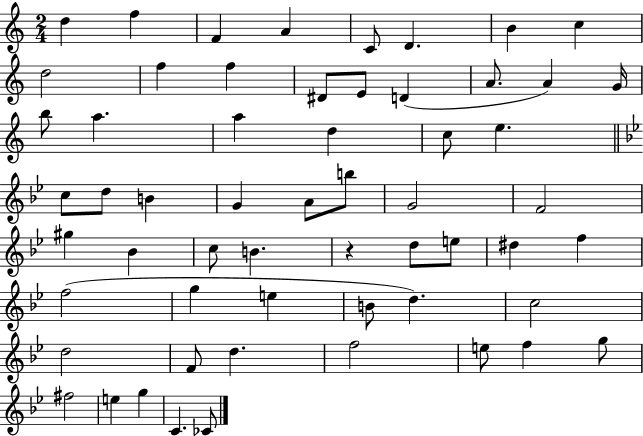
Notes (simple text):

D5/q F5/q F4/q A4/q C4/e D4/q. B4/q C5/q D5/h F5/q F5/q D#4/e E4/e D4/q A4/e. A4/q G4/s B5/e A5/q. A5/q D5/q C5/e E5/q. C5/e D5/e B4/q G4/q A4/e B5/e G4/h F4/h G#5/q Bb4/q C5/e B4/q. R/q D5/e E5/e D#5/q F5/q F5/h G5/q E5/q B4/e D5/q. C5/h D5/h F4/e D5/q. F5/h E5/e F5/q G5/e F#5/h E5/q G5/q C4/q. Cb4/e